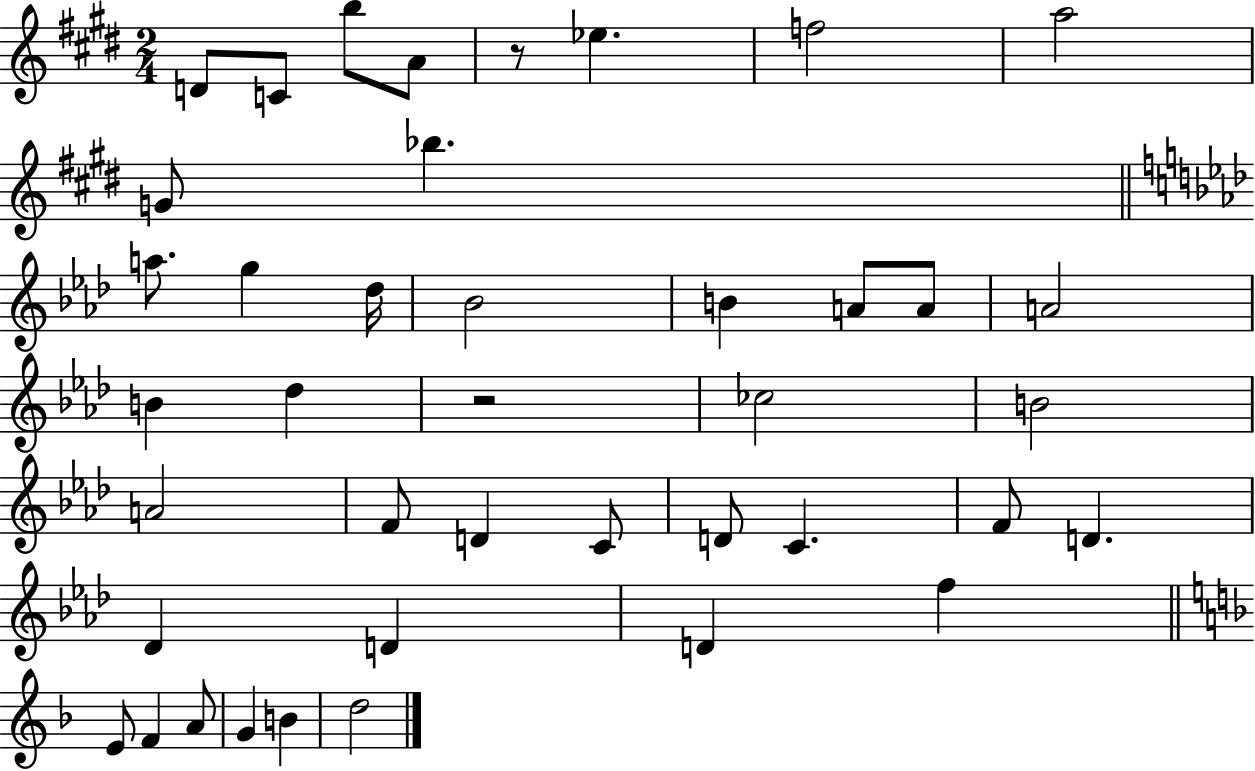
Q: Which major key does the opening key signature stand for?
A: E major